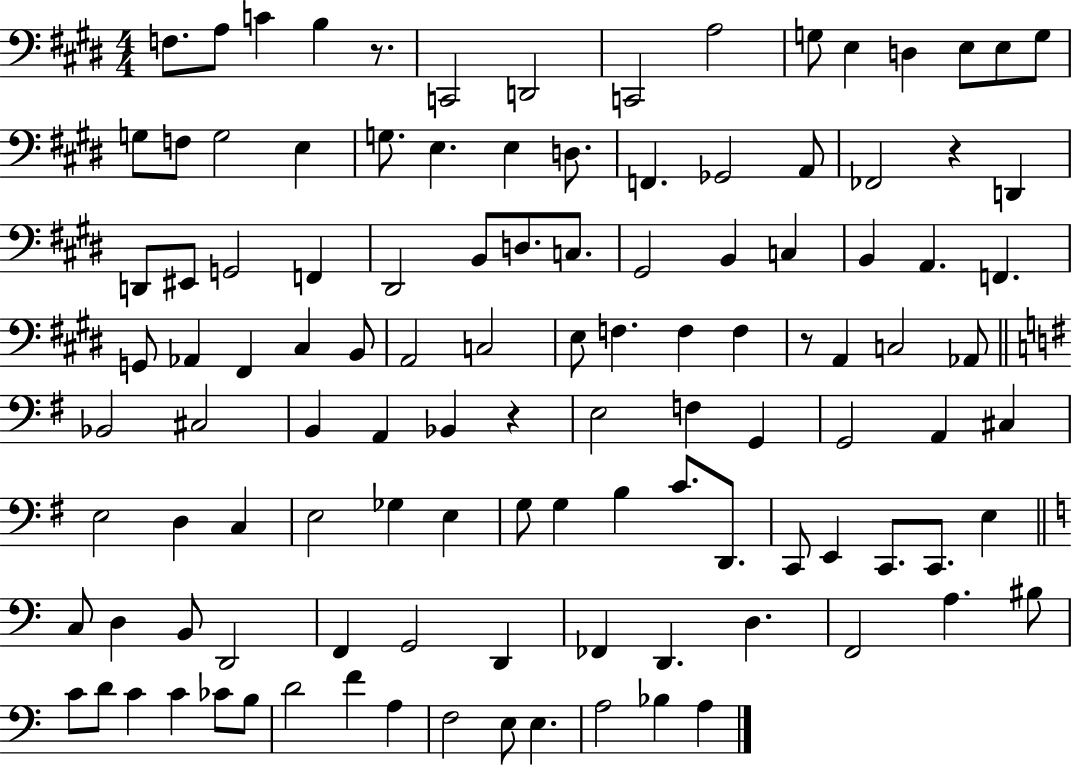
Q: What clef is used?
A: bass